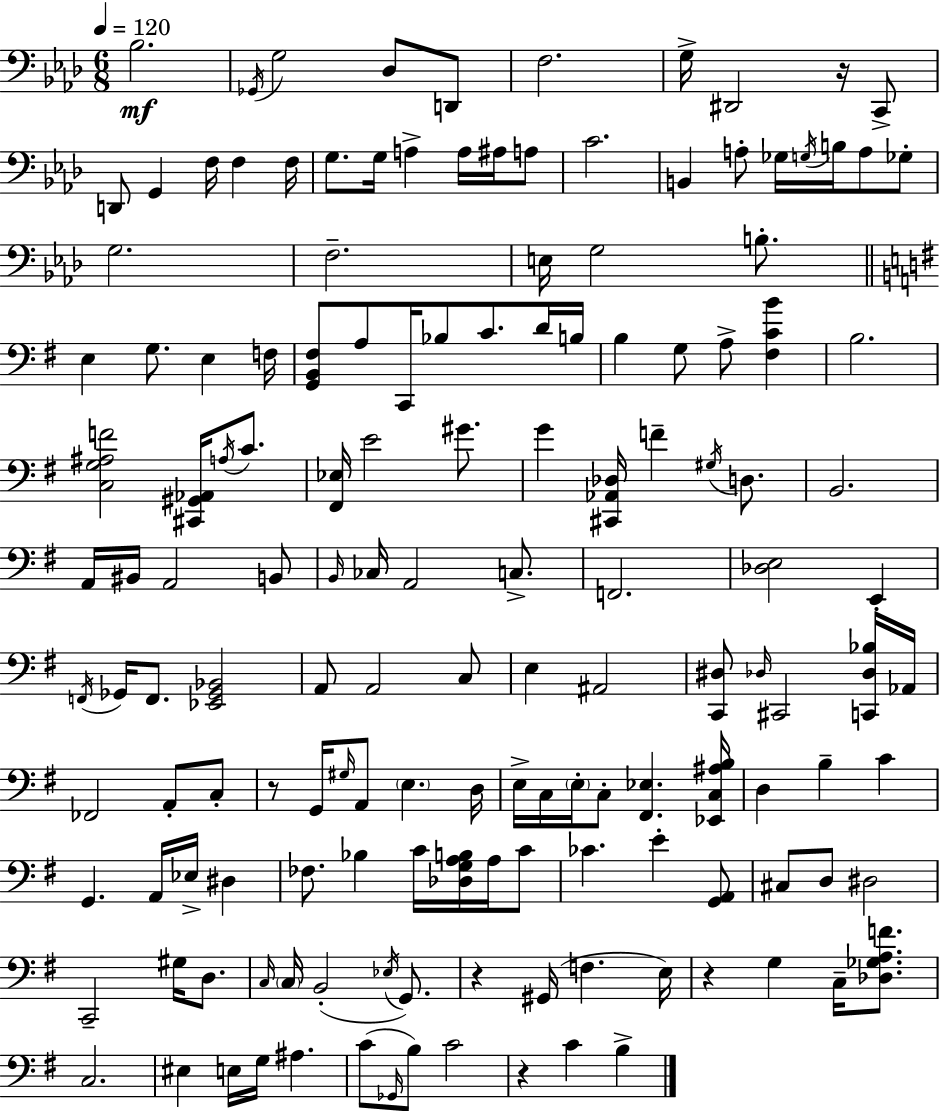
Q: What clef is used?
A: bass